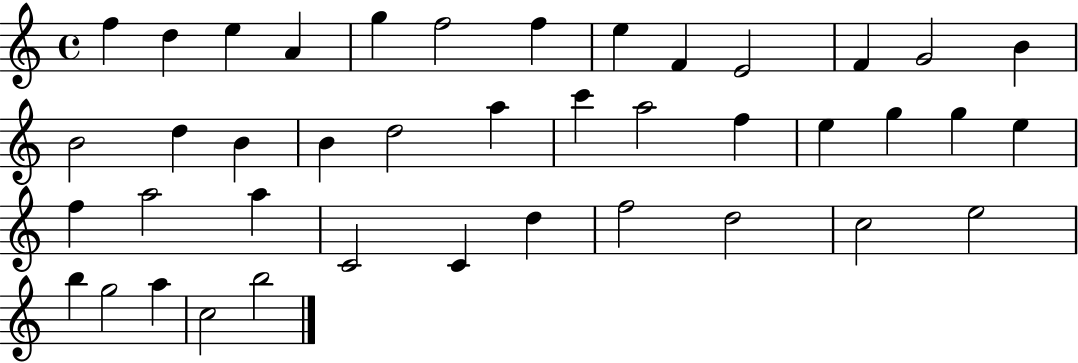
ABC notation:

X:1
T:
M:C
L:1/8
K:C
f2 d2 e2 A2 | g2 f4 f2 | e2 F2 E4 | F2 G4 B2 |
B4 d2 B2 | B2 d4 a2 | c'2 a4 f2 | e2 g2 g2 e2 |
f2 a4 a2 | C4 C2 d2 | f4 d4 | c4 e4 |
b2 g4 a2 | c4 b4 |]